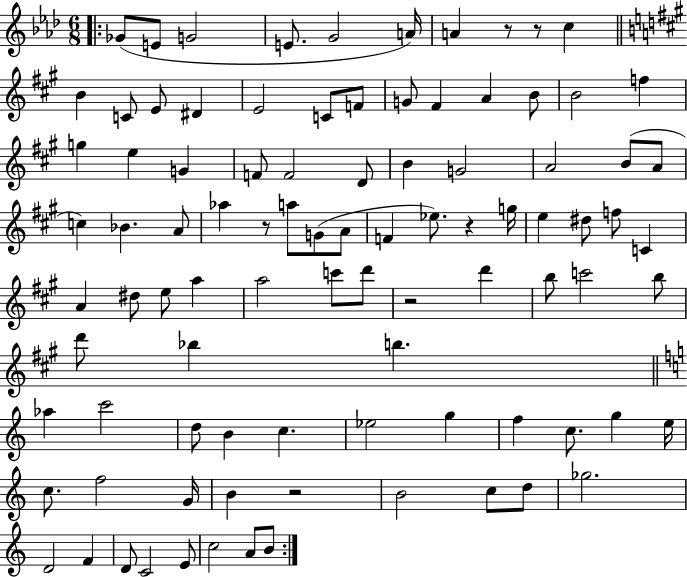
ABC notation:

X:1
T:
M:6/8
L:1/8
K:Ab
|: (_G =E =G4 | =E3/2 G4 =A/2) | =A2 z z c2 ||
K:A
B2 =C E ^D2 | E4 =C =F | =G F2 A2 B | B4 =f2 |
=g2 e2 =G2 | =F =F4 D | B2 =G4 | A4 (B A |
=c2) _B3 A | _a2 z =a (=G =A | =F2 _e3/2) z2 =g/2 | e2 ^d =f =C2 |
A2 ^d e a2 | a4 =c' d' | z4 d'2 | b =c'4 b |
d' _b2 =b3 ||
K:Am
_a2 c'4 | d B2 c3 | _e4 g2 | f2 c3/2 g2 e/2 |
c3/2 f4 G/2 | B2 z4 | B4 c d | _g6 |
D4 F2 | D C4 E | c4 A B :|